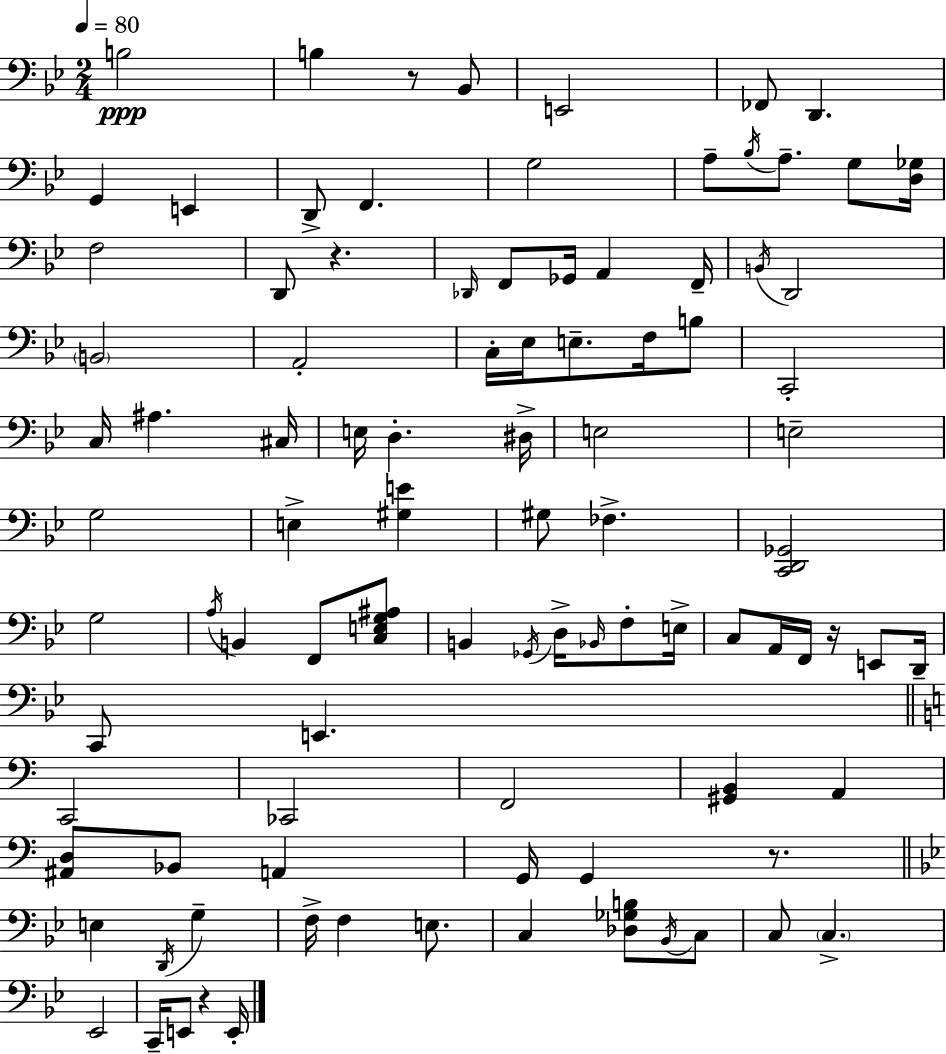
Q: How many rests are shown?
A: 5